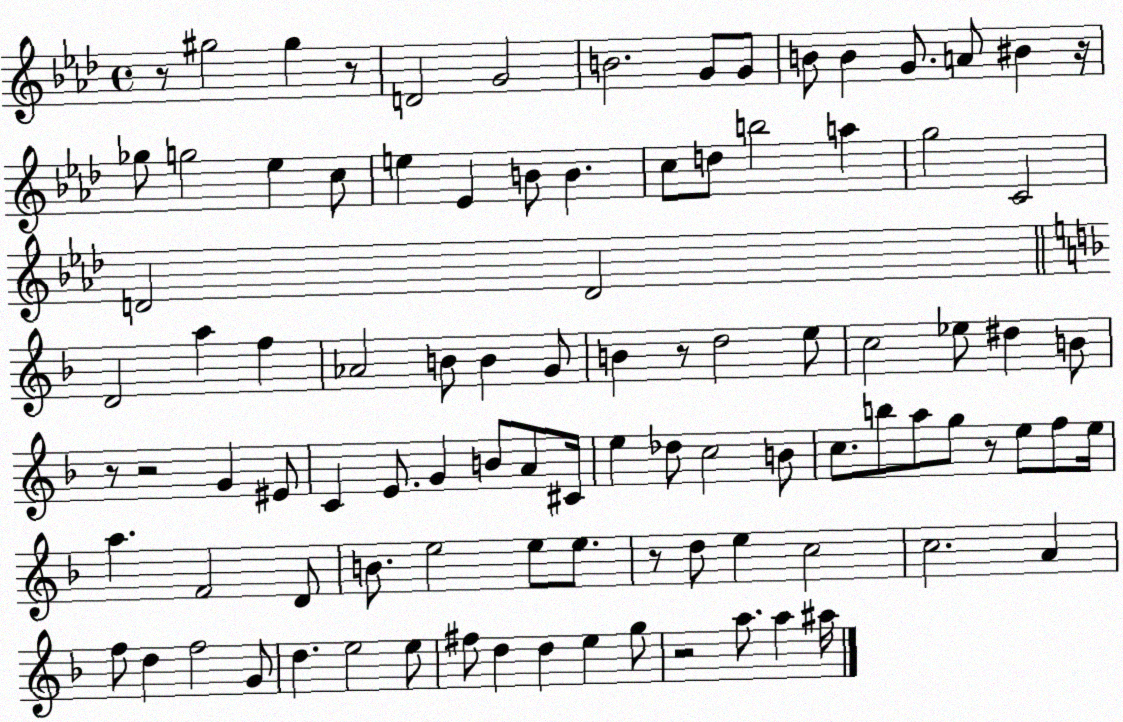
X:1
T:
M:C
L:1/8
K:Ab
z ^g4 ^g2 z | =D4 G4 | =B6 G G | =B =B2 G3/2 =A ^B2 z/2 |
_g =g4 e2 c | =e2 _E2 =B =B3 | c =d =b4 =a2 | g4 C4 |
=D4 =D4 ||
K:Dm
D4 a2 f2 | _A4 =B =B2 G | =B2 z d4 e | c4 _e ^d2 =B |
z z4 G2 ^E | C2 E3/2 G2 =B A ^C/2 | e2 _d c4 =B | c3/2 =b a g z e f e/2 |
a3 F4 D | =B3/2 e4 e e3/2 | z d e2 c4 | c6 A2 |
f d2 f4 G | d3 e4 e | ^f d2 d2 e2 g | z4 a3/2 a2 ^a/2 |]